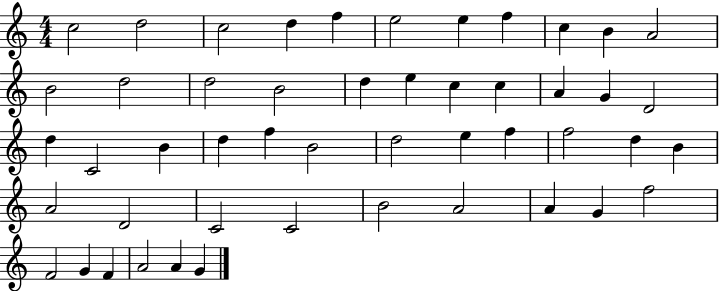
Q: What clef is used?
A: treble